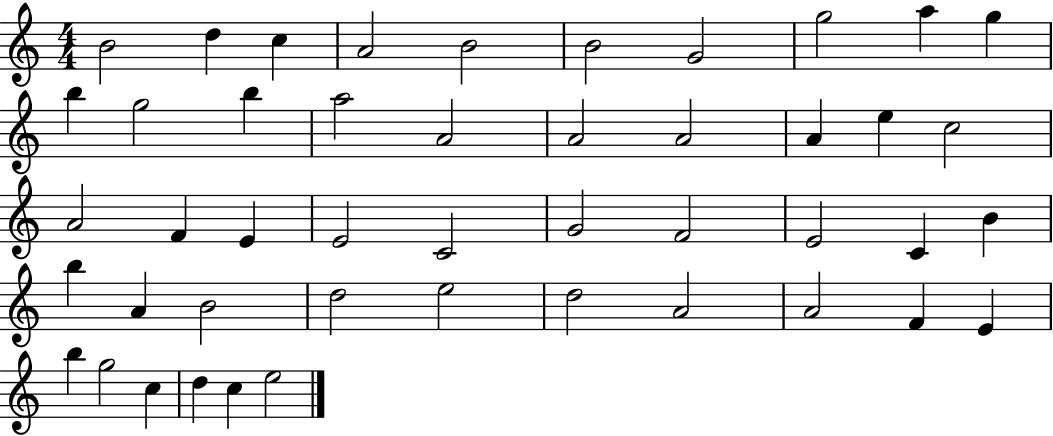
B4/h D5/q C5/q A4/h B4/h B4/h G4/h G5/h A5/q G5/q B5/q G5/h B5/q A5/h A4/h A4/h A4/h A4/q E5/q C5/h A4/h F4/q E4/q E4/h C4/h G4/h F4/h E4/h C4/q B4/q B5/q A4/q B4/h D5/h E5/h D5/h A4/h A4/h F4/q E4/q B5/q G5/h C5/q D5/q C5/q E5/h